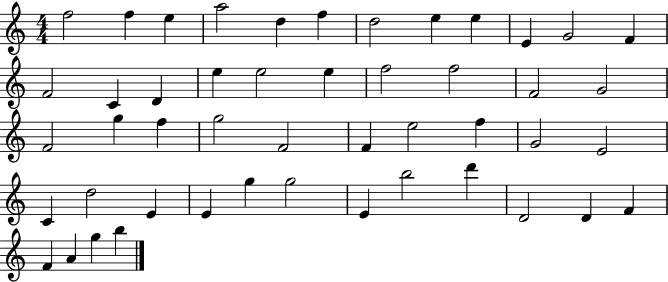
F5/h F5/q E5/q A5/h D5/q F5/q D5/h E5/q E5/q E4/q G4/h F4/q F4/h C4/q D4/q E5/q E5/h E5/q F5/h F5/h F4/h G4/h F4/h G5/q F5/q G5/h F4/h F4/q E5/h F5/q G4/h E4/h C4/q D5/h E4/q E4/q G5/q G5/h E4/q B5/h D6/q D4/h D4/q F4/q F4/q A4/q G5/q B5/q